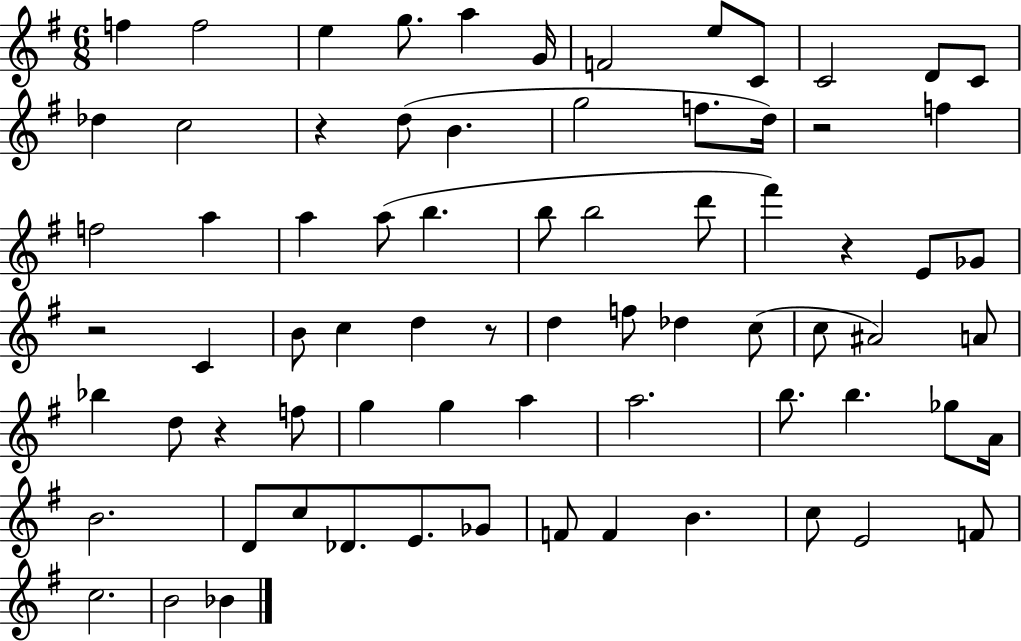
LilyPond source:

{
  \clef treble
  \numericTimeSignature
  \time 6/8
  \key g \major
  f''4 f''2 | e''4 g''8. a''4 g'16 | f'2 e''8 c'8 | c'2 d'8 c'8 | \break des''4 c''2 | r4 d''8( b'4. | g''2 f''8. d''16) | r2 f''4 | \break f''2 a''4 | a''4 a''8( b''4. | b''8 b''2 d'''8 | fis'''4) r4 e'8 ges'8 | \break r2 c'4 | b'8 c''4 d''4 r8 | d''4 f''8 des''4 c''8( | c''8 ais'2) a'8 | \break bes''4 d''8 r4 f''8 | g''4 g''4 a''4 | a''2. | b''8. b''4. ges''8 a'16 | \break b'2. | d'8 c''8 des'8. e'8. ges'8 | f'8 f'4 b'4. | c''8 e'2 f'8 | \break c''2. | b'2 bes'4 | \bar "|."
}